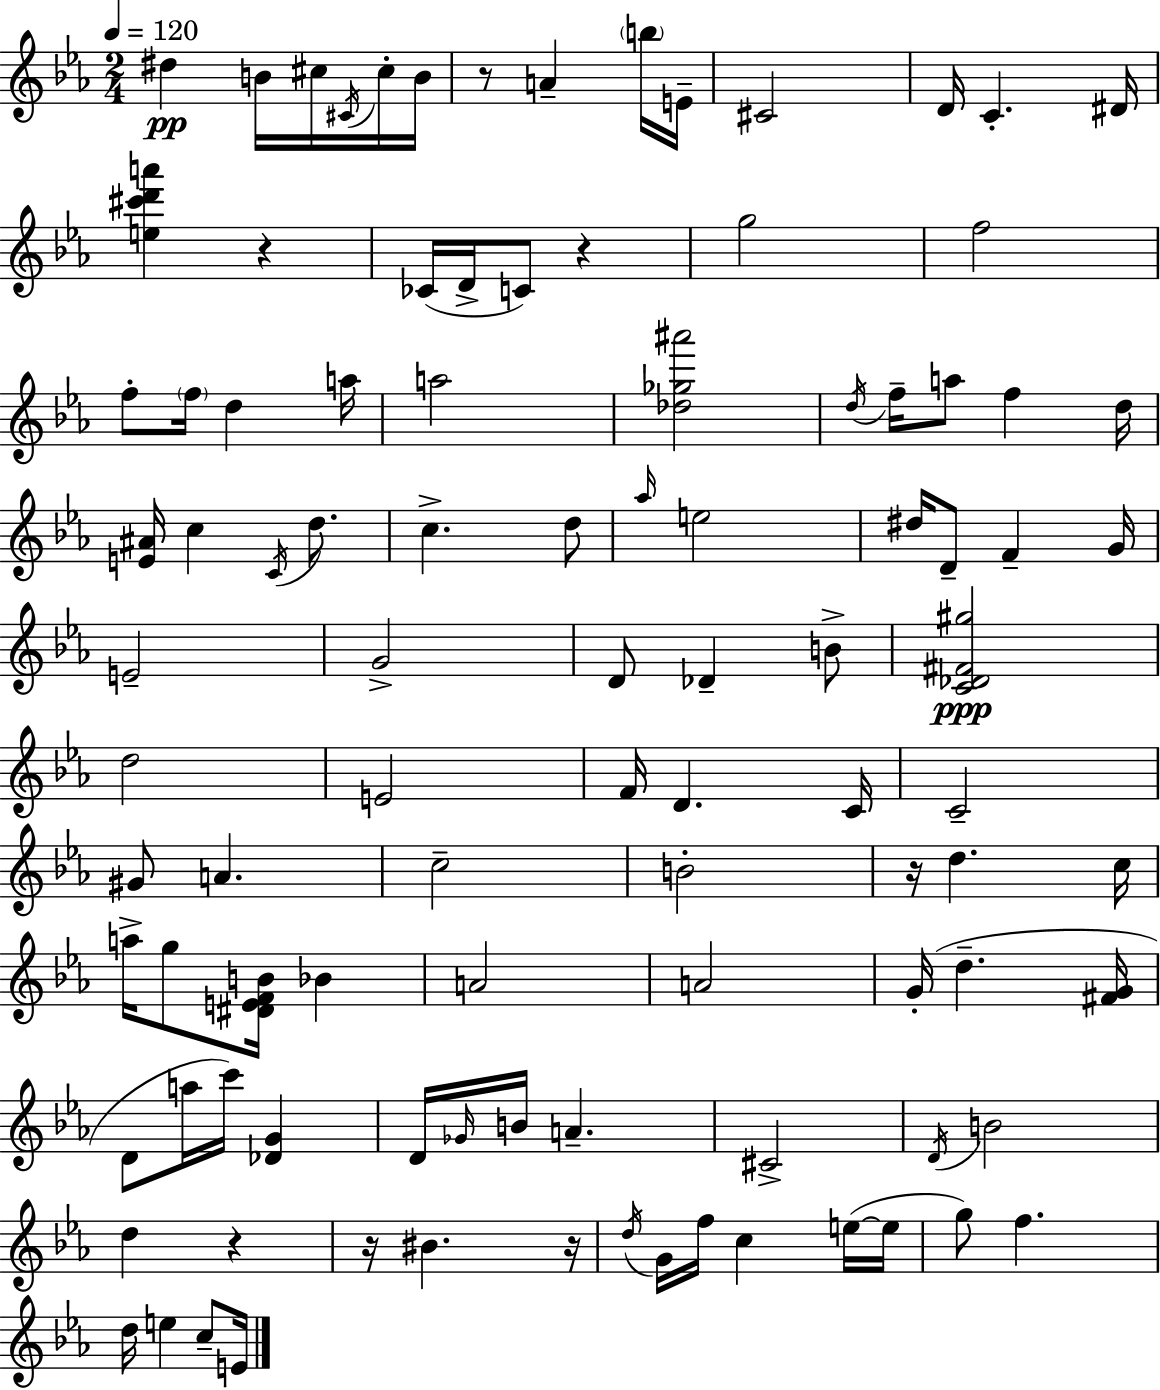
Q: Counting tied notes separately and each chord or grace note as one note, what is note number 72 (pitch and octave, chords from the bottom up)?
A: C6